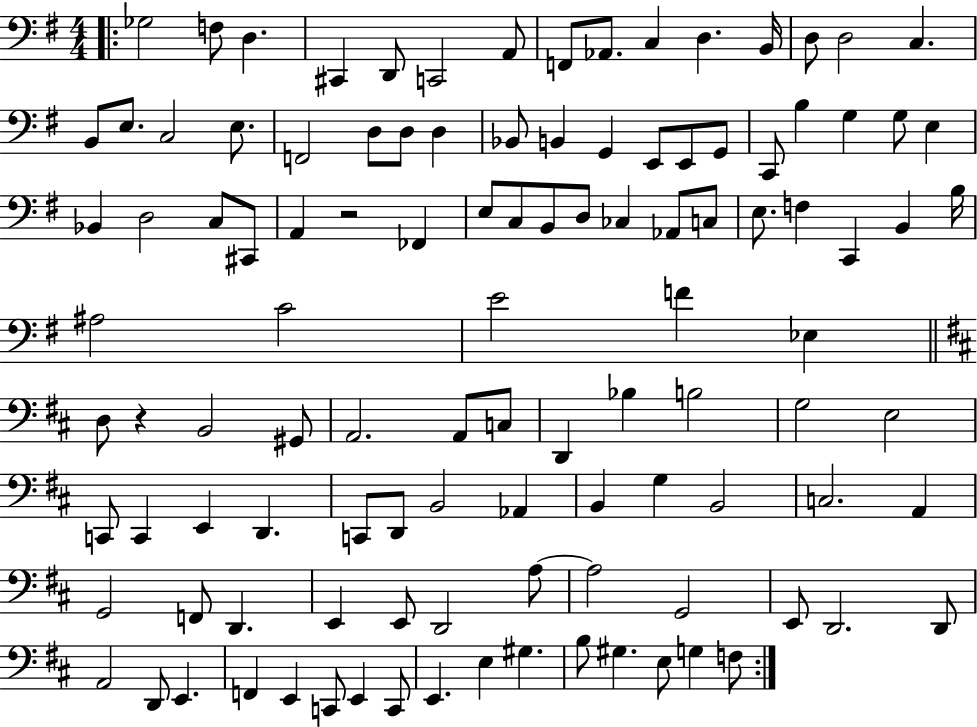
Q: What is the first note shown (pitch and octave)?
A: Gb3